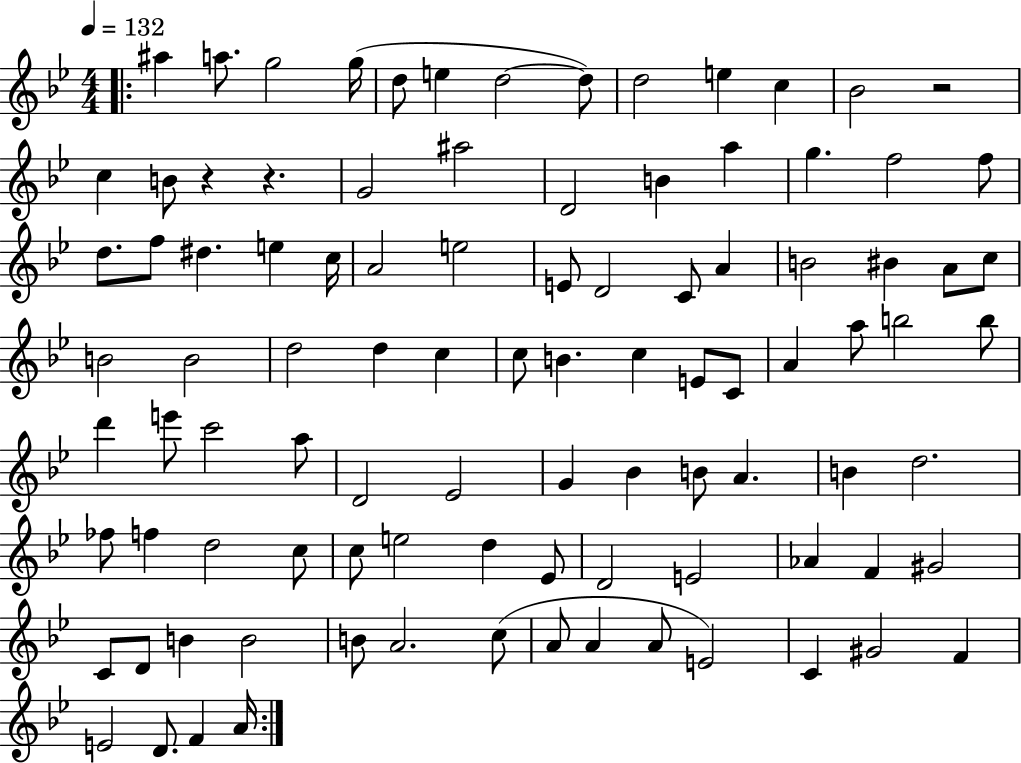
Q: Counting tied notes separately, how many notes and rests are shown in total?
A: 97